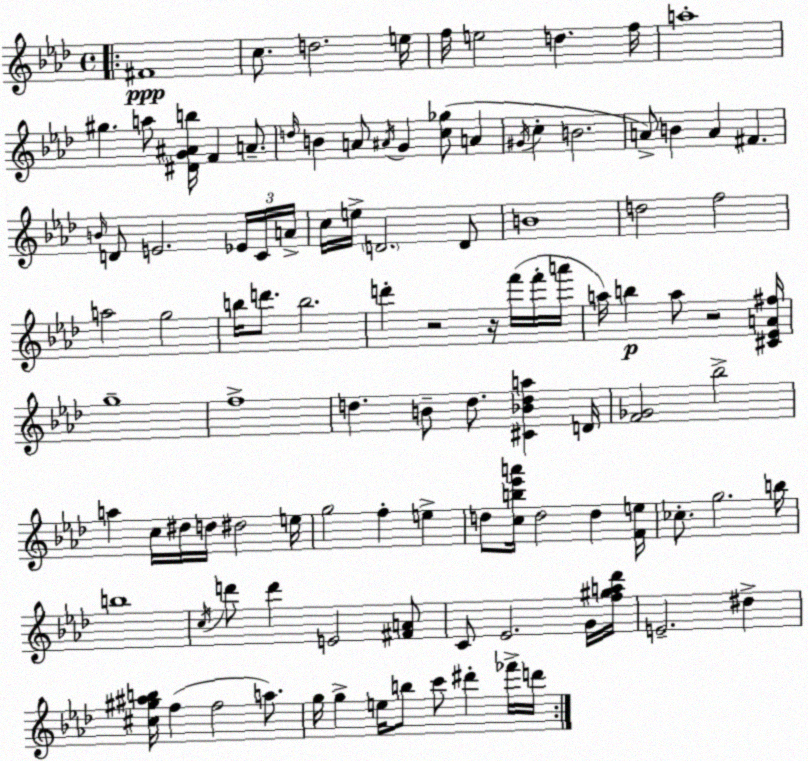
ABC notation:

X:1
T:
M:C
L:1/8
K:Ab
|: !ppp!^F8 | c3/2 =d6 =e/2 | f/2 =e4 =d3 f/2 | .=a8 |
^g3 =a [^D=G^A=b]/2 F2 !tenuto!=A3/2 | {=d/2} =B2 =A {/^A/2} G2 ([c_g] =A2 | {/^G/2} .c2 =B6 | !accent!=A) =B2 =A2 ^F3 |
{=B/2} =D =E6 (3_E/2 C/2 !accent!=A/2 | c/2 !accent!=e/2 =D6 =D | =B8 | =d4 f4 |
=a4 g4 | =b/2 =d'3/2 =b6 | .=d'2 z4 z/2 (f'/2 .f'/2 =a'/2 | =a/2) !p!=b2 =a z4 [^CE=A^f]/2 |
!tenuto!g8 | !accent!f8 | =d3 !tenuto!=B =d3/2 [^C_B=d=a]2 =D/2 | [F_G]4 !accent!b4 |
=a2 c/2 ^d/2 =d/2 ^d4 =e/2 | g4 .f2 !accent!=e2 | =d [c=be'=a']/2 =d4 =d2 [F=e]/2 | ._c3/2 g6 =b/2 |
=b8 | {/c/2} =d' =d'2 =E4 [^F=A] | C E6 G/2 [f^g=ad']/2 | !tenuto!=E6 !accent!^d2 |
[^c^g^a=b]/2 (f2 f4 =a3/2) | g/2 !accent!g2 =e/2 =b c' .^d'2 !accent!_f'/2 =d'/2 :|